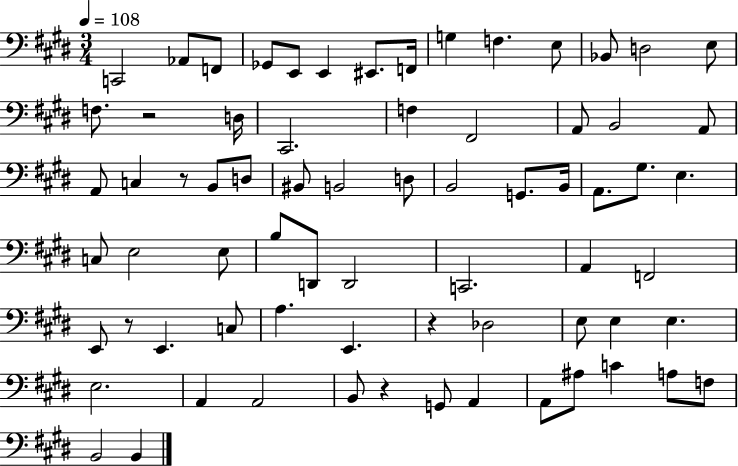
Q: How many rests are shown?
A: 5